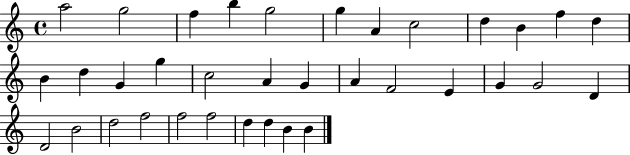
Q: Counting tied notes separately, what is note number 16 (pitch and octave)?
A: G5